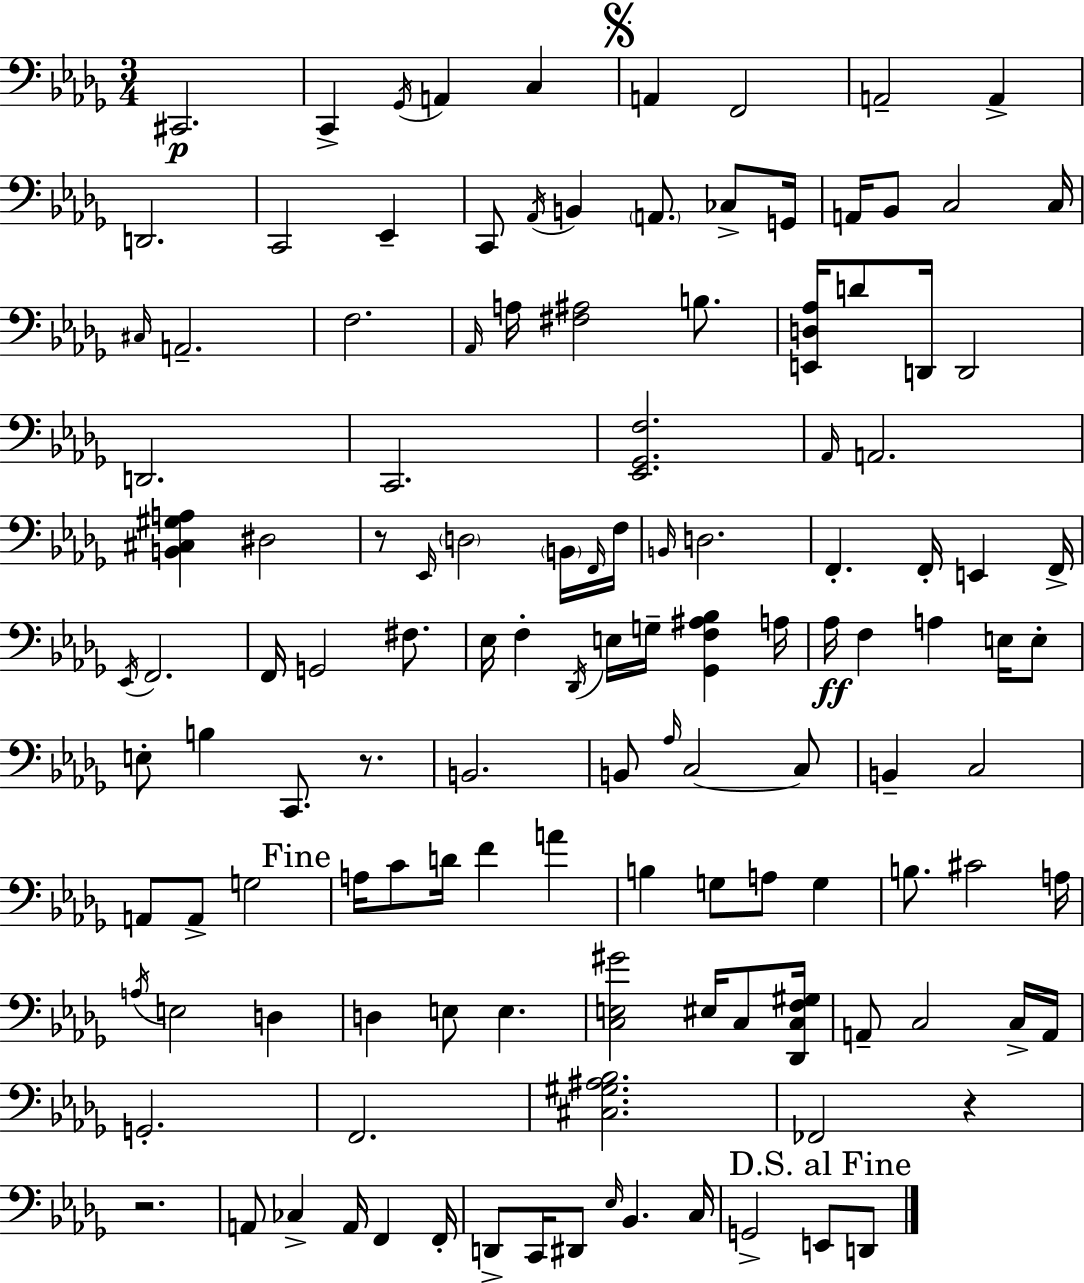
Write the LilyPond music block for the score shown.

{
  \clef bass
  \numericTimeSignature
  \time 3/4
  \key bes \minor
  cis,2.\p | c,4-> \acciaccatura { ges,16 } a,4 c4 | \mark \markup { \musicglyph "scripts.segno" } a,4 f,2 | a,2-- a,4-> | \break d,2. | c,2 ees,4-- | c,8 \acciaccatura { aes,16 } b,4 \parenthesize a,8. ces8-> g,16 | a,16 bes,8 c2 c16 | \break \grace { cis16 } a,2.-- | f2. | \grace { aes,16 } a16 <fis ais>2 b8. | <e, d aes>16 d'8 d,16 d,2 | \break d,2. | c,2. | <ees, ges, f>2. | \grace { aes,16 } a,2. | \break <b, cis gis a>4 dis2 | r8 \grace { ees,16 } \parenthesize d2 \parenthesize b,16 \grace { f,16 } f16 | \grace { b,16 } d2. | f,4.-. f,16-. e,4 f,16-> | \break \acciaccatura { ees,16 } f,2. | f,16 g,2 fis8. | ees16 f4-. \acciaccatura { des,16 } e16 g16-- <ges, f ais bes>4 a16 | aes16\ff f4 a4 e16 e8-. | \break e8-. b4 c,8. r8. | b,2. | b,8 \grace { aes16 } c2~ c8 | b,4-- c2 | \break a,8 a,8-> g2 | \once \override Score.RehearsalMark.break-visibility = #begin-of-line-invisible \once \override Score.RehearsalMark.self-alignment-X = #RIGHT \mark "Fine" a16 c'8 d'16 f'4 a'4 | b4 g8 a8 g4 | b8. cis'2 a16 | \break \acciaccatura { a16 } e2 d4 | d4 e8 e4. | <c e gis'>2 eis16 c8 <des, c f gis>16 | a,8-- c2 c16-> a,16 | \break g,2.-. | f,2. | <cis gis ais bes>2. | fes,2 r4 | \break r2. | a,8 ces4-> a,16 f,4 f,16-. | d,8-> c,16 dis,8 \grace { ees16 } bes,4. c16 | g,2-> e,8 d,8 | \break \once \override Score.RehearsalMark.break-visibility = #begin-of-line-invisible \once \override Score.RehearsalMark.self-alignment-X = #RIGHT \mark "D.S. al Fine" \bar "|."
}